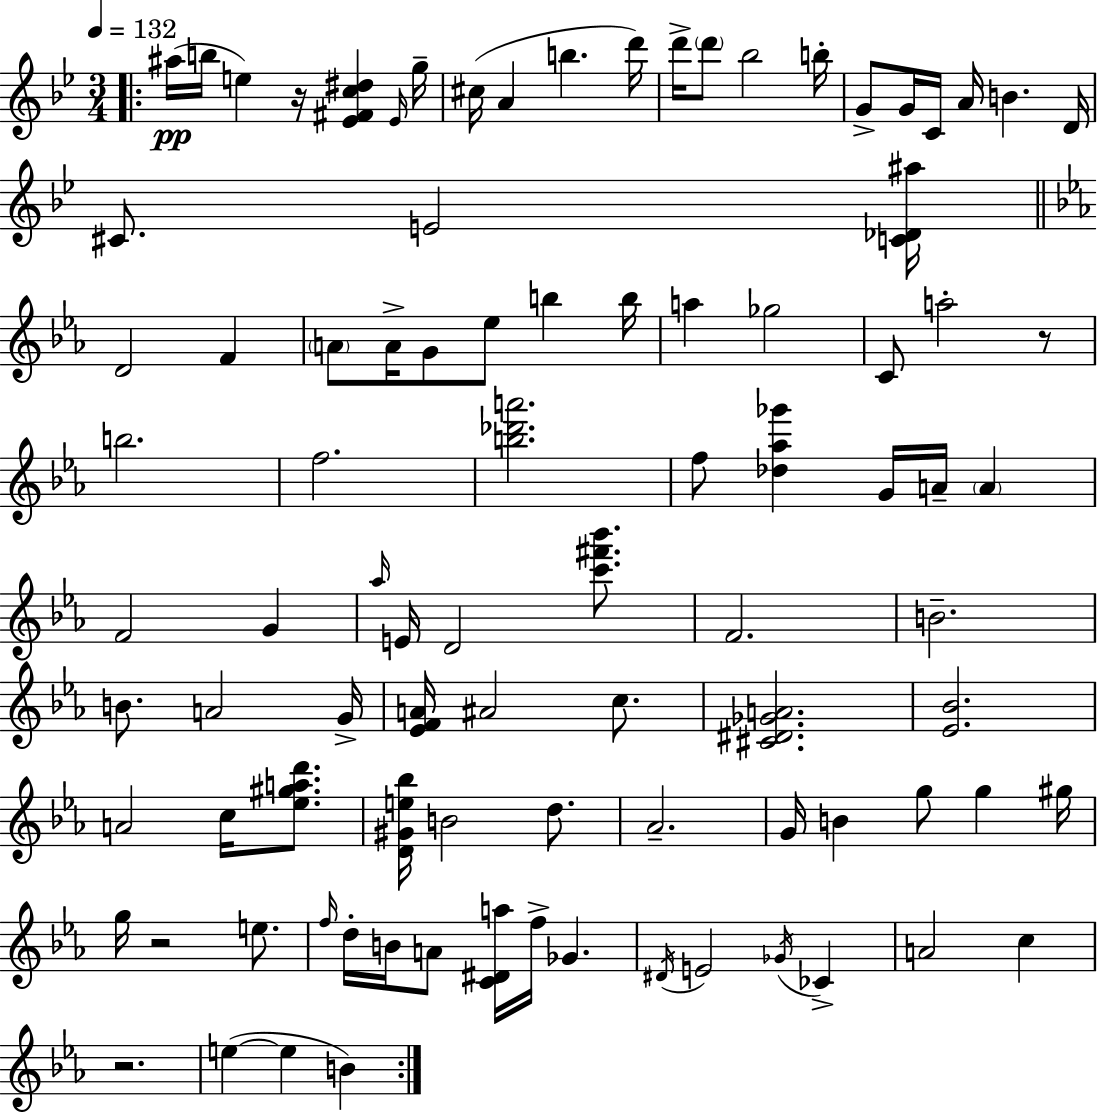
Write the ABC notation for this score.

X:1
T:
M:3/4
L:1/8
Q:1/4=132
K:Bb
|: (!pp!^a/2 =b/2 =e2) z/2 [_E^Fc^d]2 {_E/2} !tenuto!g/2 | (^c/2 A2 =b3 d'/2) | !accent!d'/2 d' b4 .=b/2 | !accent!G G/2 C/2 A/2 =B3 D/2 |
^C3/2 =E4 [=C_D^a]/2 ||
K:Eb
D4 F2 | =A !accent!=A/2 G e =b2 =b/2 | =a2 _g4 | C .=a4 z |
=b6 | f6 | [=b_d'=a']6 | f [_da_g']2 =G/2 !tenuto!=A/2 =A2 |
F4 G2 | {a/2} =E/2 D4 [c'^f'b']3/2 | F6 | !tenuto!=B6 |
=B3/2 =A4 !accent!G/2 | [EF=A]/2 ^A4 c3/2 | [^C^D_G=A]6 | [EB]6 |
=A4 c/2 [e^g=ad']3/2 | [D^G=eb]/2 =B4 d3/2 | !tenuto!A6 | G/2 =B2 g g2 ^g/2 |
g/2 z4 =e3/2 | {f/2} .d/2 =B/2 =A [C^D=a]/2 !accent!f/2 _G3 | {/^D/2} =E4 {/_G/2} !accent!_C2 | =A4 c2 |
z6 | (=e2- =e2 =B2) :|